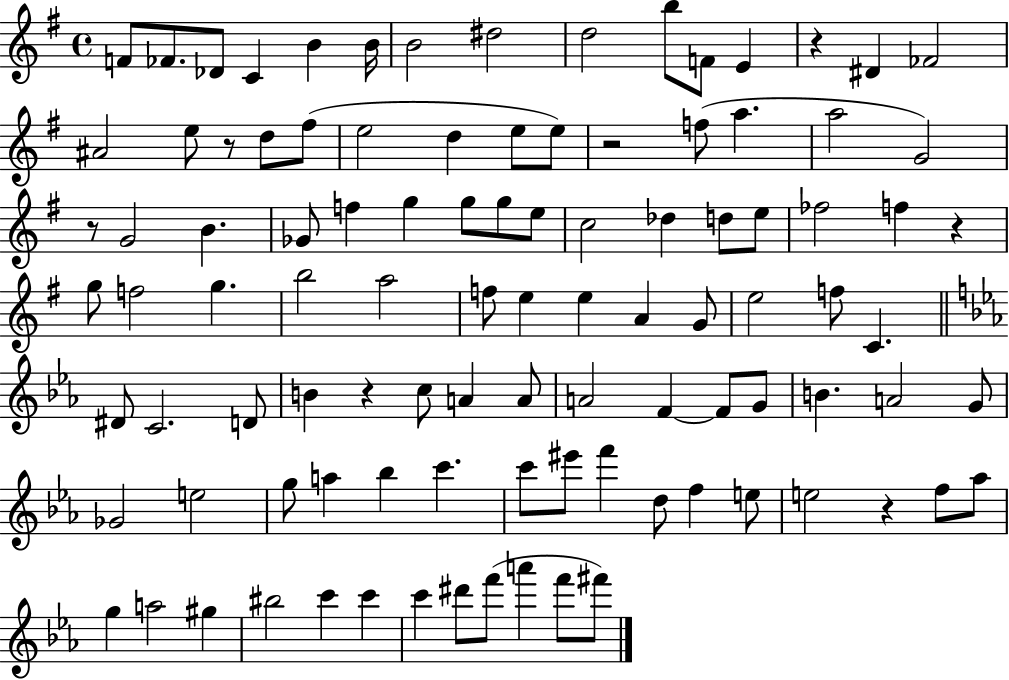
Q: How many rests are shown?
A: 7